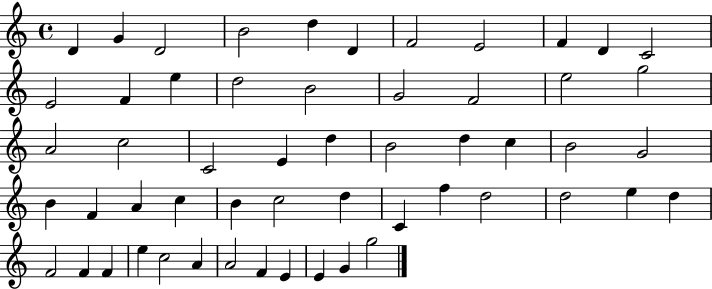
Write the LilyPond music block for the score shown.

{
  \clef treble
  \time 4/4
  \defaultTimeSignature
  \key c \major
  d'4 g'4 d'2 | b'2 d''4 d'4 | f'2 e'2 | f'4 d'4 c'2 | \break e'2 f'4 e''4 | d''2 b'2 | g'2 f'2 | e''2 g''2 | \break a'2 c''2 | c'2 e'4 d''4 | b'2 d''4 c''4 | b'2 g'2 | \break b'4 f'4 a'4 c''4 | b'4 c''2 d''4 | c'4 f''4 d''2 | d''2 e''4 d''4 | \break f'2 f'4 f'4 | e''4 c''2 a'4 | a'2 f'4 e'4 | e'4 g'4 g''2 | \break \bar "|."
}